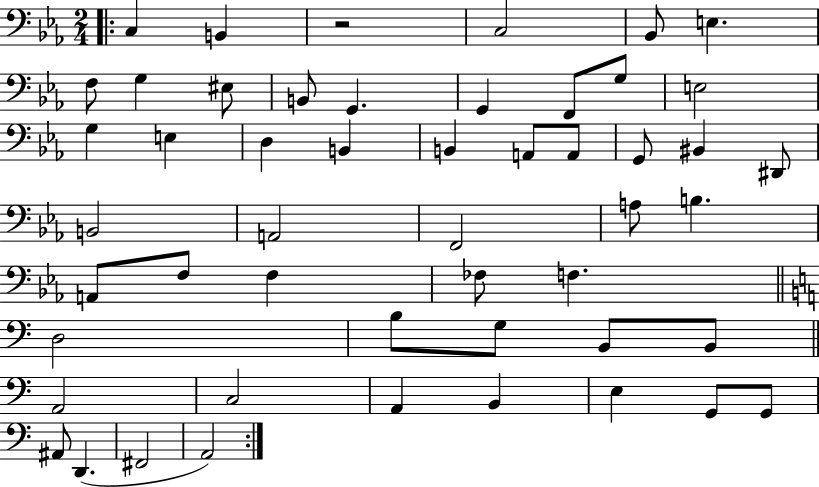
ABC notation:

X:1
T:
M:2/4
L:1/8
K:Eb clef=bass
|: C,2 =B,,2 | z4 | C,4 | B,, =E,3 |
F, G,2 ^E, | =B,, G,,3 | G,,2 F,, G, | =E,4 |
G,2 =E,2 | D,2 =B,,2 | =B,,2 =A,, =A,, | G,, ^B,,2 ^D,, |
=B,,4 | =A,,4 | F,,4 | =A, =B,3 |
=A,, F, F,2 | _F, =F,3 ||
K:C clef=bass
D,4 | B, G, B,, B,, ||
K:C clef=bass
A,,4 | C,4 | A,,2 B,,2 | E,2 G,, G,, |
^A,, (D,,3 | ^F,,4 | A,,4) :|